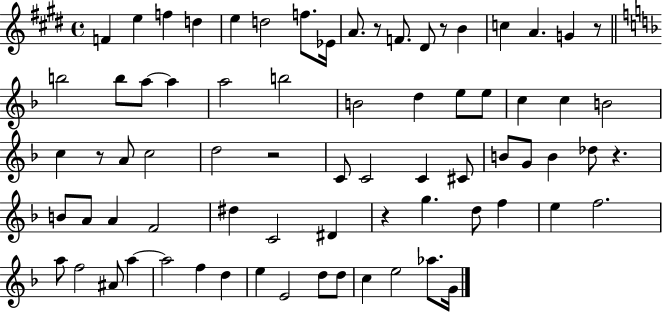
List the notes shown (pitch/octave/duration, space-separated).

F4/q E5/q F5/q D5/q E5/q D5/h F5/e. Eb4/s A4/e. R/e F4/e. D#4/e R/e B4/q C5/q A4/q. G4/q R/e B5/h B5/e A5/e A5/q A5/h B5/h B4/h D5/q E5/e E5/e C5/q C5/q B4/h C5/q R/e A4/e C5/h D5/h R/h C4/e C4/h C4/q C#4/e B4/e G4/e B4/q Db5/e R/q. B4/e A4/e A4/q F4/h D#5/q C4/h D#4/q R/q G5/q. D5/e F5/q E5/q F5/h. A5/e F5/h A#4/e A5/q A5/h F5/q D5/q E5/q E4/h D5/e D5/e C5/q E5/h Ab5/e. G4/s